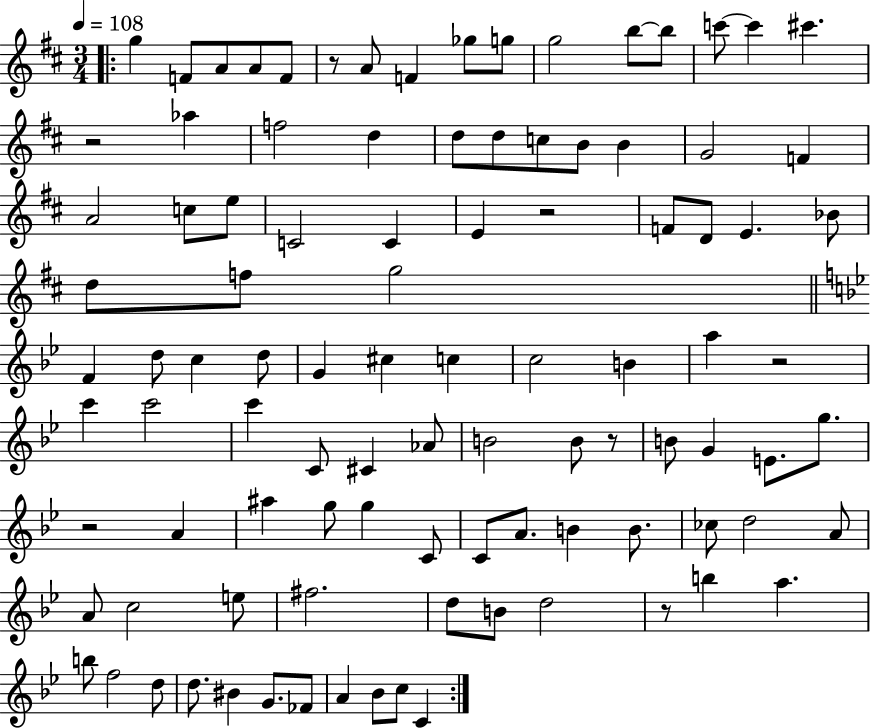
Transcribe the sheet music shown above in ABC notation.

X:1
T:
M:3/4
L:1/8
Q:1/4=108
K:D
|: g2 =F A A =F | z A =F2 _g =g | g4 b- b | =c'- =c'2 ^c'3 |
z4 _a2 | =f4 d2 | d d =c B B2 | G4 =F2 |
A4 =c e | =C4 =C2 | E2 z4 | =F D E3 _B |
d =f g4 ||
K:Gm
F2 d c2 d | G2 ^c2 =c2 | c4 =B2 | a2 z4 |
c'2 c'4 | c'2 C ^C2 _A | =B4 =B z | =B G2 =E3/2 g3/2 |
z4 A2 | ^a2 g g2 C | C A3/2 =B2 =B3/2 | _c d4 A |
A c4 =e | ^f6 | d =B d4 | z =b2 a3 |
=b f4 d | d3/2 ^B2 G3/2 _F | A2 B c C2 :|